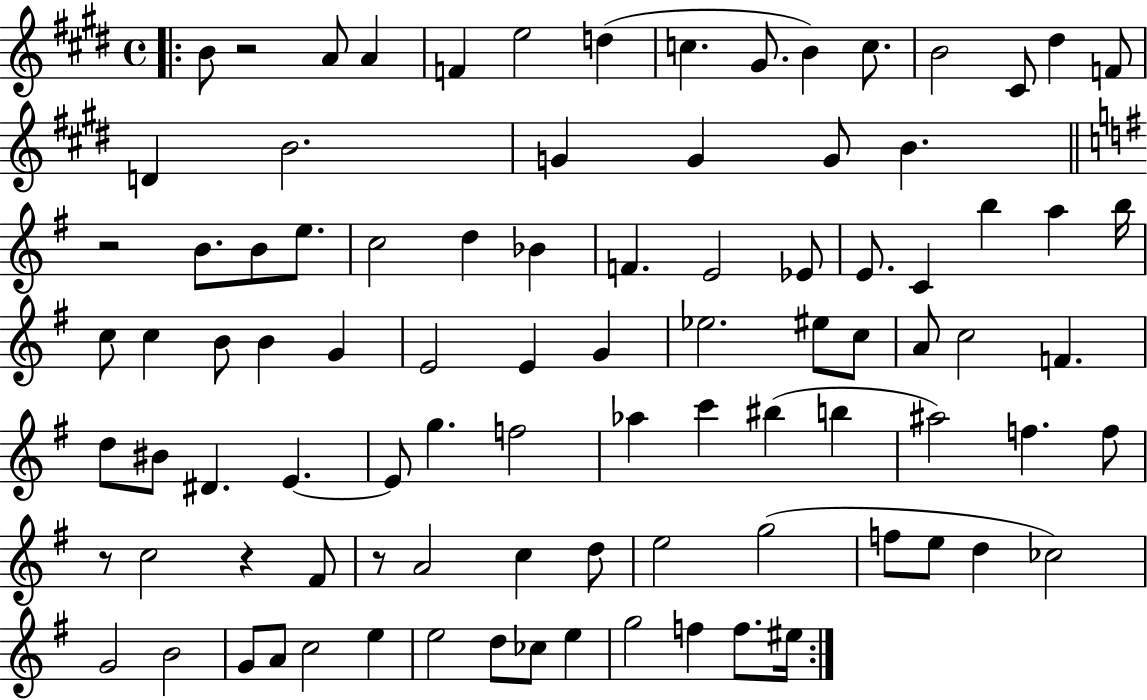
X:1
T:
M:C
L:1/8
K:E
|: B z4 A A2 | =F2 e4 (=d2 | =c3 G3/2 B2) =c3/2 | B4 C d2 =F |
=D2 B6 | =G2 =G2 =G B3 ||
K:G
z4 B3/2 B e3/2 | c4 d2 _B2 | =F3 E4 _E | E3/2 C2 b2 a2 b/2 |
c c2 B B2 G2 | E4 E2 G2 | _e6 ^e c | A c4 =F3 |
d ^B ^D3 E3- | E g3 =f4 | _a2 c'2 (^b2 =b2 | ^a4) =f3 =f |
z c4 z2 F | z A4 c2 d | e4 (g4 | =f e d2 _c4) |
G4 B4 | G A c4 e2 | e4 d _c e2 | g4 =f2 =f3/2 ^e/2 :|